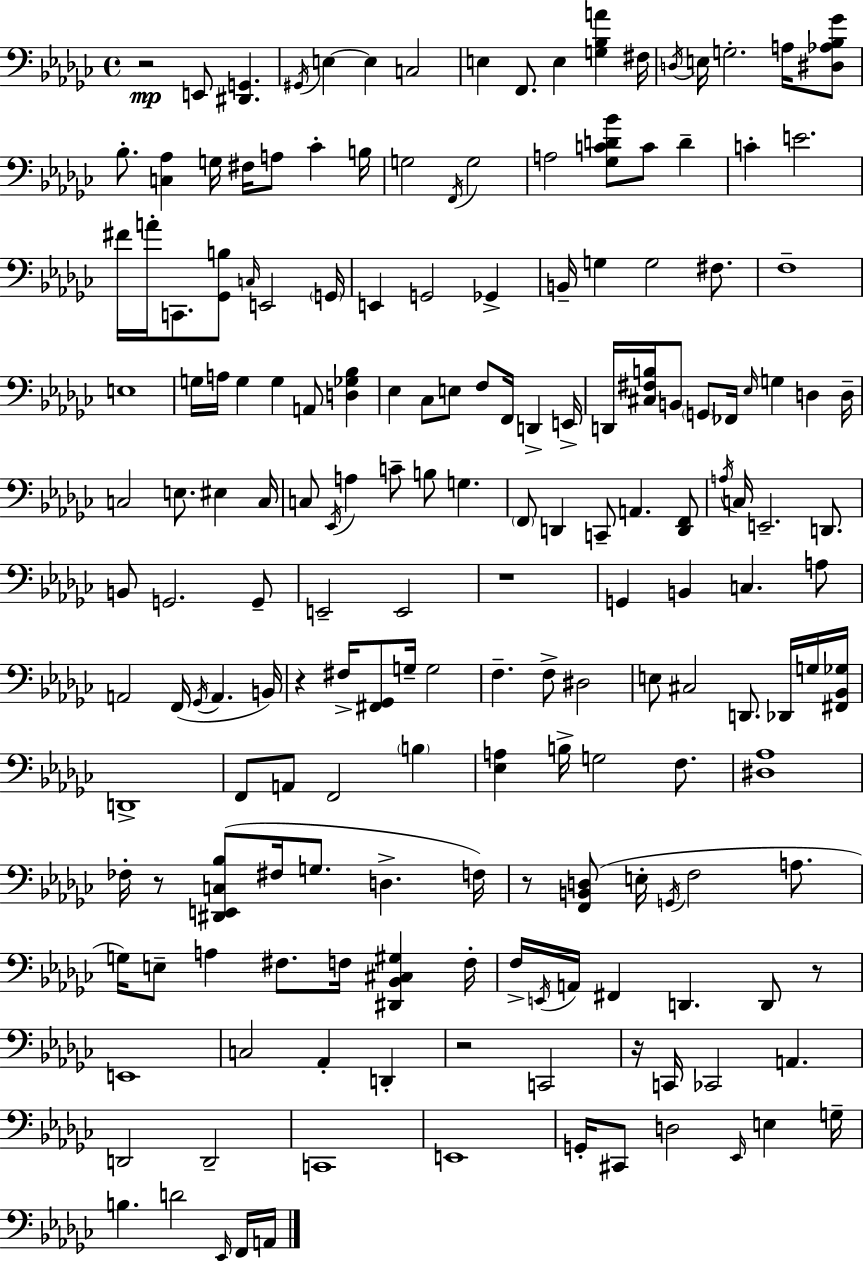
R/h E2/e [D#2,G2]/q. {G#2/s} E3/q E3/q C3/h E3/q F2/e. E3/q [G3,Bb3,A4]/q F#3/s {D3/s} E3/s G3/h. A3/s [D#3,Ab3,Bb3,Gb4]/e Bb3/e. [C3,Ab3]/q G3/s F#3/s A3/e Cb4/q B3/s G3/h {F2/s} G3/h A3/h [Gb3,C4,D4,Bb4]/e C4/e D4/q C4/q E4/h. F#4/s A4/s C2/e. [Gb2,B3]/e {C3/s} E2/h G2/s E2/q G2/h Gb2/q B2/s G3/q G3/h F#3/e. F3/w E3/w G3/s A3/s G3/q G3/q A2/e [D3,Gb3,Bb3]/q Eb3/q Cb3/e E3/e F3/e F2/s D2/q E2/s D2/s [C#3,F#3,B3]/s B2/e G2/e Fb2/s {Eb3/s} G3/q D3/q D3/s C3/h E3/e. E#3/q C3/s C3/e {Eb2/s} A3/q C4/e B3/e G3/q. F2/e D2/q C2/e A2/q. [D2,F2]/e {A3/s} C3/s E2/h. D2/e. B2/e G2/h. G2/e E2/h E2/h R/w G2/q B2/q C3/q. A3/e A2/h F2/s {Gb2/s} A2/q. B2/s R/q F#3/s [F#2,Gb2]/e G3/s G3/h F3/q. F3/e D#3/h E3/e C#3/h D2/e. Db2/s G3/s [F#2,Bb2,Gb3]/s D2/w F2/e A2/e F2/h B3/q [Eb3,A3]/q B3/s G3/h F3/e. [D#3,Ab3]/w Fb3/s R/e [D#2,E2,C3,Bb3]/e F#3/s G3/e. D3/q. F3/s R/e [F2,B2,D3]/e E3/s {G2/s} F3/h A3/e. G3/s E3/e A3/q F#3/e. F3/s [D#2,Bb2,C#3,G#3]/q F3/s F3/s {E2/s} A2/s F#2/q D2/q. D2/e R/e E2/w C3/h Ab2/q D2/q R/h C2/h R/s C2/s Cb2/h A2/q. D2/h D2/h C2/w E2/w G2/s C#2/e D3/h {Eb2/s} E3/q G3/s B3/q. D4/h {Eb2/s} F2/s A2/s